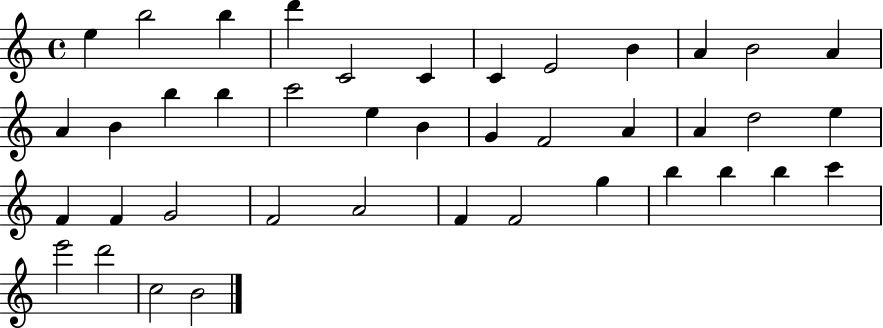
X:1
T:
M:C
L:1/8
K:C
e2 b4 b2 | d'2 C4 C2 | C2 E4 B2 | A2 B4 A2 |
A2 B2 b2 b2 | c'4 e2 B2 | G2 F4 A2 | A2 d4 e2 |
F2 F2 G4 | F4 A4 | F2 F4 g2 | b2 b2 b2 c'2 |
e'4 d'4 | c4 B4 |]